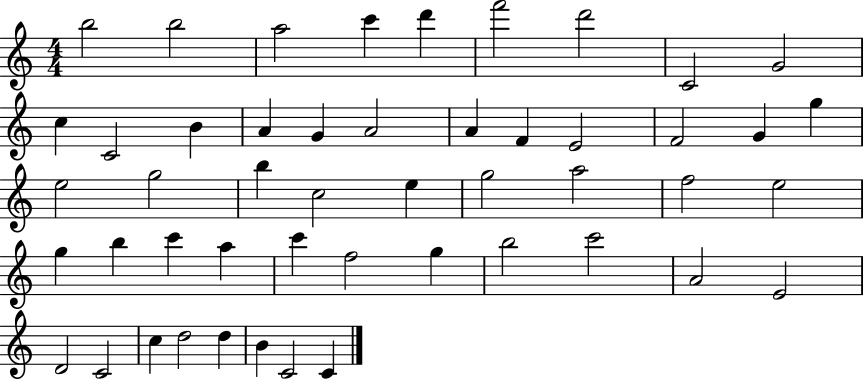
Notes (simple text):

B5/h B5/h A5/h C6/q D6/q F6/h D6/h C4/h G4/h C5/q C4/h B4/q A4/q G4/q A4/h A4/q F4/q E4/h F4/h G4/q G5/q E5/h G5/h B5/q C5/h E5/q G5/h A5/h F5/h E5/h G5/q B5/q C6/q A5/q C6/q F5/h G5/q B5/h C6/h A4/h E4/h D4/h C4/h C5/q D5/h D5/q B4/q C4/h C4/q